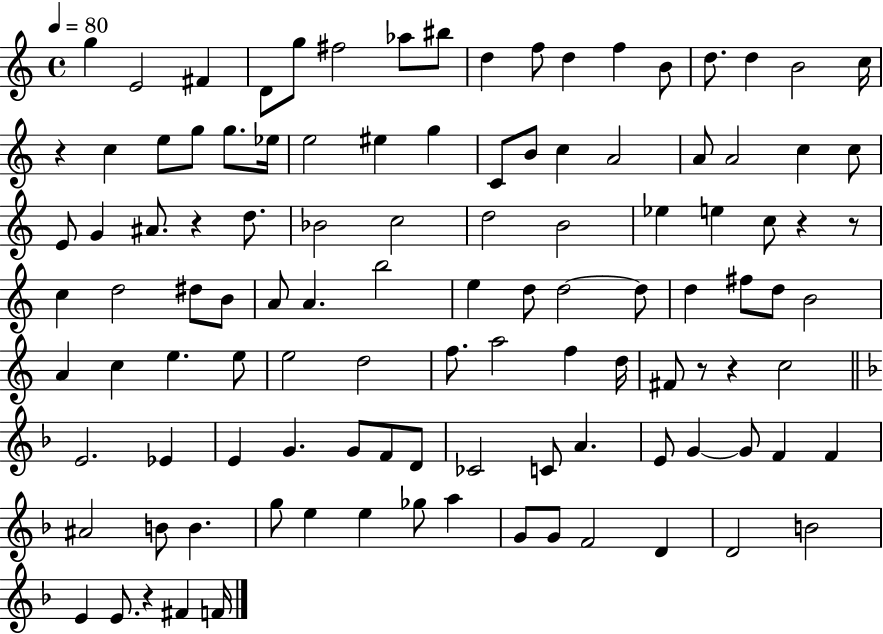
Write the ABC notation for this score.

X:1
T:
M:C
L:1/8
Q:1/4=80
K:C
g2 E4 ^F2 | D g ^f4 _a ^b | d2 f d2 f2 B | d3/2 d2 B4 c/2 |
z2 c2 e g g3/2 _e/2 | e4 ^e2 g2 | C B c2 A4 | A A4 c2 c |
E G2 ^A3/2 z2 d3/2 | _B4 c4 | d4 B4 | _e2 =e2 c z2 z |
c2 d4 ^d B | A A3 b4 | e2 d d4- d | d2 ^f d B4 |
A2 c2 e3 e | e4 d4 | f3/2 a4 f2 d/2 | ^F z z2 c4 ||
K:Dm
E6 _E2 | E2 G3 G F D | _C4 =C A3 | E G2- G F2 F2 |
^A4 =B =B3 | g e2 e2 _g a2 | G G F4 D2 | D4 =B4 |
E2 E3/2 z2 ^F2 =F/2 |]